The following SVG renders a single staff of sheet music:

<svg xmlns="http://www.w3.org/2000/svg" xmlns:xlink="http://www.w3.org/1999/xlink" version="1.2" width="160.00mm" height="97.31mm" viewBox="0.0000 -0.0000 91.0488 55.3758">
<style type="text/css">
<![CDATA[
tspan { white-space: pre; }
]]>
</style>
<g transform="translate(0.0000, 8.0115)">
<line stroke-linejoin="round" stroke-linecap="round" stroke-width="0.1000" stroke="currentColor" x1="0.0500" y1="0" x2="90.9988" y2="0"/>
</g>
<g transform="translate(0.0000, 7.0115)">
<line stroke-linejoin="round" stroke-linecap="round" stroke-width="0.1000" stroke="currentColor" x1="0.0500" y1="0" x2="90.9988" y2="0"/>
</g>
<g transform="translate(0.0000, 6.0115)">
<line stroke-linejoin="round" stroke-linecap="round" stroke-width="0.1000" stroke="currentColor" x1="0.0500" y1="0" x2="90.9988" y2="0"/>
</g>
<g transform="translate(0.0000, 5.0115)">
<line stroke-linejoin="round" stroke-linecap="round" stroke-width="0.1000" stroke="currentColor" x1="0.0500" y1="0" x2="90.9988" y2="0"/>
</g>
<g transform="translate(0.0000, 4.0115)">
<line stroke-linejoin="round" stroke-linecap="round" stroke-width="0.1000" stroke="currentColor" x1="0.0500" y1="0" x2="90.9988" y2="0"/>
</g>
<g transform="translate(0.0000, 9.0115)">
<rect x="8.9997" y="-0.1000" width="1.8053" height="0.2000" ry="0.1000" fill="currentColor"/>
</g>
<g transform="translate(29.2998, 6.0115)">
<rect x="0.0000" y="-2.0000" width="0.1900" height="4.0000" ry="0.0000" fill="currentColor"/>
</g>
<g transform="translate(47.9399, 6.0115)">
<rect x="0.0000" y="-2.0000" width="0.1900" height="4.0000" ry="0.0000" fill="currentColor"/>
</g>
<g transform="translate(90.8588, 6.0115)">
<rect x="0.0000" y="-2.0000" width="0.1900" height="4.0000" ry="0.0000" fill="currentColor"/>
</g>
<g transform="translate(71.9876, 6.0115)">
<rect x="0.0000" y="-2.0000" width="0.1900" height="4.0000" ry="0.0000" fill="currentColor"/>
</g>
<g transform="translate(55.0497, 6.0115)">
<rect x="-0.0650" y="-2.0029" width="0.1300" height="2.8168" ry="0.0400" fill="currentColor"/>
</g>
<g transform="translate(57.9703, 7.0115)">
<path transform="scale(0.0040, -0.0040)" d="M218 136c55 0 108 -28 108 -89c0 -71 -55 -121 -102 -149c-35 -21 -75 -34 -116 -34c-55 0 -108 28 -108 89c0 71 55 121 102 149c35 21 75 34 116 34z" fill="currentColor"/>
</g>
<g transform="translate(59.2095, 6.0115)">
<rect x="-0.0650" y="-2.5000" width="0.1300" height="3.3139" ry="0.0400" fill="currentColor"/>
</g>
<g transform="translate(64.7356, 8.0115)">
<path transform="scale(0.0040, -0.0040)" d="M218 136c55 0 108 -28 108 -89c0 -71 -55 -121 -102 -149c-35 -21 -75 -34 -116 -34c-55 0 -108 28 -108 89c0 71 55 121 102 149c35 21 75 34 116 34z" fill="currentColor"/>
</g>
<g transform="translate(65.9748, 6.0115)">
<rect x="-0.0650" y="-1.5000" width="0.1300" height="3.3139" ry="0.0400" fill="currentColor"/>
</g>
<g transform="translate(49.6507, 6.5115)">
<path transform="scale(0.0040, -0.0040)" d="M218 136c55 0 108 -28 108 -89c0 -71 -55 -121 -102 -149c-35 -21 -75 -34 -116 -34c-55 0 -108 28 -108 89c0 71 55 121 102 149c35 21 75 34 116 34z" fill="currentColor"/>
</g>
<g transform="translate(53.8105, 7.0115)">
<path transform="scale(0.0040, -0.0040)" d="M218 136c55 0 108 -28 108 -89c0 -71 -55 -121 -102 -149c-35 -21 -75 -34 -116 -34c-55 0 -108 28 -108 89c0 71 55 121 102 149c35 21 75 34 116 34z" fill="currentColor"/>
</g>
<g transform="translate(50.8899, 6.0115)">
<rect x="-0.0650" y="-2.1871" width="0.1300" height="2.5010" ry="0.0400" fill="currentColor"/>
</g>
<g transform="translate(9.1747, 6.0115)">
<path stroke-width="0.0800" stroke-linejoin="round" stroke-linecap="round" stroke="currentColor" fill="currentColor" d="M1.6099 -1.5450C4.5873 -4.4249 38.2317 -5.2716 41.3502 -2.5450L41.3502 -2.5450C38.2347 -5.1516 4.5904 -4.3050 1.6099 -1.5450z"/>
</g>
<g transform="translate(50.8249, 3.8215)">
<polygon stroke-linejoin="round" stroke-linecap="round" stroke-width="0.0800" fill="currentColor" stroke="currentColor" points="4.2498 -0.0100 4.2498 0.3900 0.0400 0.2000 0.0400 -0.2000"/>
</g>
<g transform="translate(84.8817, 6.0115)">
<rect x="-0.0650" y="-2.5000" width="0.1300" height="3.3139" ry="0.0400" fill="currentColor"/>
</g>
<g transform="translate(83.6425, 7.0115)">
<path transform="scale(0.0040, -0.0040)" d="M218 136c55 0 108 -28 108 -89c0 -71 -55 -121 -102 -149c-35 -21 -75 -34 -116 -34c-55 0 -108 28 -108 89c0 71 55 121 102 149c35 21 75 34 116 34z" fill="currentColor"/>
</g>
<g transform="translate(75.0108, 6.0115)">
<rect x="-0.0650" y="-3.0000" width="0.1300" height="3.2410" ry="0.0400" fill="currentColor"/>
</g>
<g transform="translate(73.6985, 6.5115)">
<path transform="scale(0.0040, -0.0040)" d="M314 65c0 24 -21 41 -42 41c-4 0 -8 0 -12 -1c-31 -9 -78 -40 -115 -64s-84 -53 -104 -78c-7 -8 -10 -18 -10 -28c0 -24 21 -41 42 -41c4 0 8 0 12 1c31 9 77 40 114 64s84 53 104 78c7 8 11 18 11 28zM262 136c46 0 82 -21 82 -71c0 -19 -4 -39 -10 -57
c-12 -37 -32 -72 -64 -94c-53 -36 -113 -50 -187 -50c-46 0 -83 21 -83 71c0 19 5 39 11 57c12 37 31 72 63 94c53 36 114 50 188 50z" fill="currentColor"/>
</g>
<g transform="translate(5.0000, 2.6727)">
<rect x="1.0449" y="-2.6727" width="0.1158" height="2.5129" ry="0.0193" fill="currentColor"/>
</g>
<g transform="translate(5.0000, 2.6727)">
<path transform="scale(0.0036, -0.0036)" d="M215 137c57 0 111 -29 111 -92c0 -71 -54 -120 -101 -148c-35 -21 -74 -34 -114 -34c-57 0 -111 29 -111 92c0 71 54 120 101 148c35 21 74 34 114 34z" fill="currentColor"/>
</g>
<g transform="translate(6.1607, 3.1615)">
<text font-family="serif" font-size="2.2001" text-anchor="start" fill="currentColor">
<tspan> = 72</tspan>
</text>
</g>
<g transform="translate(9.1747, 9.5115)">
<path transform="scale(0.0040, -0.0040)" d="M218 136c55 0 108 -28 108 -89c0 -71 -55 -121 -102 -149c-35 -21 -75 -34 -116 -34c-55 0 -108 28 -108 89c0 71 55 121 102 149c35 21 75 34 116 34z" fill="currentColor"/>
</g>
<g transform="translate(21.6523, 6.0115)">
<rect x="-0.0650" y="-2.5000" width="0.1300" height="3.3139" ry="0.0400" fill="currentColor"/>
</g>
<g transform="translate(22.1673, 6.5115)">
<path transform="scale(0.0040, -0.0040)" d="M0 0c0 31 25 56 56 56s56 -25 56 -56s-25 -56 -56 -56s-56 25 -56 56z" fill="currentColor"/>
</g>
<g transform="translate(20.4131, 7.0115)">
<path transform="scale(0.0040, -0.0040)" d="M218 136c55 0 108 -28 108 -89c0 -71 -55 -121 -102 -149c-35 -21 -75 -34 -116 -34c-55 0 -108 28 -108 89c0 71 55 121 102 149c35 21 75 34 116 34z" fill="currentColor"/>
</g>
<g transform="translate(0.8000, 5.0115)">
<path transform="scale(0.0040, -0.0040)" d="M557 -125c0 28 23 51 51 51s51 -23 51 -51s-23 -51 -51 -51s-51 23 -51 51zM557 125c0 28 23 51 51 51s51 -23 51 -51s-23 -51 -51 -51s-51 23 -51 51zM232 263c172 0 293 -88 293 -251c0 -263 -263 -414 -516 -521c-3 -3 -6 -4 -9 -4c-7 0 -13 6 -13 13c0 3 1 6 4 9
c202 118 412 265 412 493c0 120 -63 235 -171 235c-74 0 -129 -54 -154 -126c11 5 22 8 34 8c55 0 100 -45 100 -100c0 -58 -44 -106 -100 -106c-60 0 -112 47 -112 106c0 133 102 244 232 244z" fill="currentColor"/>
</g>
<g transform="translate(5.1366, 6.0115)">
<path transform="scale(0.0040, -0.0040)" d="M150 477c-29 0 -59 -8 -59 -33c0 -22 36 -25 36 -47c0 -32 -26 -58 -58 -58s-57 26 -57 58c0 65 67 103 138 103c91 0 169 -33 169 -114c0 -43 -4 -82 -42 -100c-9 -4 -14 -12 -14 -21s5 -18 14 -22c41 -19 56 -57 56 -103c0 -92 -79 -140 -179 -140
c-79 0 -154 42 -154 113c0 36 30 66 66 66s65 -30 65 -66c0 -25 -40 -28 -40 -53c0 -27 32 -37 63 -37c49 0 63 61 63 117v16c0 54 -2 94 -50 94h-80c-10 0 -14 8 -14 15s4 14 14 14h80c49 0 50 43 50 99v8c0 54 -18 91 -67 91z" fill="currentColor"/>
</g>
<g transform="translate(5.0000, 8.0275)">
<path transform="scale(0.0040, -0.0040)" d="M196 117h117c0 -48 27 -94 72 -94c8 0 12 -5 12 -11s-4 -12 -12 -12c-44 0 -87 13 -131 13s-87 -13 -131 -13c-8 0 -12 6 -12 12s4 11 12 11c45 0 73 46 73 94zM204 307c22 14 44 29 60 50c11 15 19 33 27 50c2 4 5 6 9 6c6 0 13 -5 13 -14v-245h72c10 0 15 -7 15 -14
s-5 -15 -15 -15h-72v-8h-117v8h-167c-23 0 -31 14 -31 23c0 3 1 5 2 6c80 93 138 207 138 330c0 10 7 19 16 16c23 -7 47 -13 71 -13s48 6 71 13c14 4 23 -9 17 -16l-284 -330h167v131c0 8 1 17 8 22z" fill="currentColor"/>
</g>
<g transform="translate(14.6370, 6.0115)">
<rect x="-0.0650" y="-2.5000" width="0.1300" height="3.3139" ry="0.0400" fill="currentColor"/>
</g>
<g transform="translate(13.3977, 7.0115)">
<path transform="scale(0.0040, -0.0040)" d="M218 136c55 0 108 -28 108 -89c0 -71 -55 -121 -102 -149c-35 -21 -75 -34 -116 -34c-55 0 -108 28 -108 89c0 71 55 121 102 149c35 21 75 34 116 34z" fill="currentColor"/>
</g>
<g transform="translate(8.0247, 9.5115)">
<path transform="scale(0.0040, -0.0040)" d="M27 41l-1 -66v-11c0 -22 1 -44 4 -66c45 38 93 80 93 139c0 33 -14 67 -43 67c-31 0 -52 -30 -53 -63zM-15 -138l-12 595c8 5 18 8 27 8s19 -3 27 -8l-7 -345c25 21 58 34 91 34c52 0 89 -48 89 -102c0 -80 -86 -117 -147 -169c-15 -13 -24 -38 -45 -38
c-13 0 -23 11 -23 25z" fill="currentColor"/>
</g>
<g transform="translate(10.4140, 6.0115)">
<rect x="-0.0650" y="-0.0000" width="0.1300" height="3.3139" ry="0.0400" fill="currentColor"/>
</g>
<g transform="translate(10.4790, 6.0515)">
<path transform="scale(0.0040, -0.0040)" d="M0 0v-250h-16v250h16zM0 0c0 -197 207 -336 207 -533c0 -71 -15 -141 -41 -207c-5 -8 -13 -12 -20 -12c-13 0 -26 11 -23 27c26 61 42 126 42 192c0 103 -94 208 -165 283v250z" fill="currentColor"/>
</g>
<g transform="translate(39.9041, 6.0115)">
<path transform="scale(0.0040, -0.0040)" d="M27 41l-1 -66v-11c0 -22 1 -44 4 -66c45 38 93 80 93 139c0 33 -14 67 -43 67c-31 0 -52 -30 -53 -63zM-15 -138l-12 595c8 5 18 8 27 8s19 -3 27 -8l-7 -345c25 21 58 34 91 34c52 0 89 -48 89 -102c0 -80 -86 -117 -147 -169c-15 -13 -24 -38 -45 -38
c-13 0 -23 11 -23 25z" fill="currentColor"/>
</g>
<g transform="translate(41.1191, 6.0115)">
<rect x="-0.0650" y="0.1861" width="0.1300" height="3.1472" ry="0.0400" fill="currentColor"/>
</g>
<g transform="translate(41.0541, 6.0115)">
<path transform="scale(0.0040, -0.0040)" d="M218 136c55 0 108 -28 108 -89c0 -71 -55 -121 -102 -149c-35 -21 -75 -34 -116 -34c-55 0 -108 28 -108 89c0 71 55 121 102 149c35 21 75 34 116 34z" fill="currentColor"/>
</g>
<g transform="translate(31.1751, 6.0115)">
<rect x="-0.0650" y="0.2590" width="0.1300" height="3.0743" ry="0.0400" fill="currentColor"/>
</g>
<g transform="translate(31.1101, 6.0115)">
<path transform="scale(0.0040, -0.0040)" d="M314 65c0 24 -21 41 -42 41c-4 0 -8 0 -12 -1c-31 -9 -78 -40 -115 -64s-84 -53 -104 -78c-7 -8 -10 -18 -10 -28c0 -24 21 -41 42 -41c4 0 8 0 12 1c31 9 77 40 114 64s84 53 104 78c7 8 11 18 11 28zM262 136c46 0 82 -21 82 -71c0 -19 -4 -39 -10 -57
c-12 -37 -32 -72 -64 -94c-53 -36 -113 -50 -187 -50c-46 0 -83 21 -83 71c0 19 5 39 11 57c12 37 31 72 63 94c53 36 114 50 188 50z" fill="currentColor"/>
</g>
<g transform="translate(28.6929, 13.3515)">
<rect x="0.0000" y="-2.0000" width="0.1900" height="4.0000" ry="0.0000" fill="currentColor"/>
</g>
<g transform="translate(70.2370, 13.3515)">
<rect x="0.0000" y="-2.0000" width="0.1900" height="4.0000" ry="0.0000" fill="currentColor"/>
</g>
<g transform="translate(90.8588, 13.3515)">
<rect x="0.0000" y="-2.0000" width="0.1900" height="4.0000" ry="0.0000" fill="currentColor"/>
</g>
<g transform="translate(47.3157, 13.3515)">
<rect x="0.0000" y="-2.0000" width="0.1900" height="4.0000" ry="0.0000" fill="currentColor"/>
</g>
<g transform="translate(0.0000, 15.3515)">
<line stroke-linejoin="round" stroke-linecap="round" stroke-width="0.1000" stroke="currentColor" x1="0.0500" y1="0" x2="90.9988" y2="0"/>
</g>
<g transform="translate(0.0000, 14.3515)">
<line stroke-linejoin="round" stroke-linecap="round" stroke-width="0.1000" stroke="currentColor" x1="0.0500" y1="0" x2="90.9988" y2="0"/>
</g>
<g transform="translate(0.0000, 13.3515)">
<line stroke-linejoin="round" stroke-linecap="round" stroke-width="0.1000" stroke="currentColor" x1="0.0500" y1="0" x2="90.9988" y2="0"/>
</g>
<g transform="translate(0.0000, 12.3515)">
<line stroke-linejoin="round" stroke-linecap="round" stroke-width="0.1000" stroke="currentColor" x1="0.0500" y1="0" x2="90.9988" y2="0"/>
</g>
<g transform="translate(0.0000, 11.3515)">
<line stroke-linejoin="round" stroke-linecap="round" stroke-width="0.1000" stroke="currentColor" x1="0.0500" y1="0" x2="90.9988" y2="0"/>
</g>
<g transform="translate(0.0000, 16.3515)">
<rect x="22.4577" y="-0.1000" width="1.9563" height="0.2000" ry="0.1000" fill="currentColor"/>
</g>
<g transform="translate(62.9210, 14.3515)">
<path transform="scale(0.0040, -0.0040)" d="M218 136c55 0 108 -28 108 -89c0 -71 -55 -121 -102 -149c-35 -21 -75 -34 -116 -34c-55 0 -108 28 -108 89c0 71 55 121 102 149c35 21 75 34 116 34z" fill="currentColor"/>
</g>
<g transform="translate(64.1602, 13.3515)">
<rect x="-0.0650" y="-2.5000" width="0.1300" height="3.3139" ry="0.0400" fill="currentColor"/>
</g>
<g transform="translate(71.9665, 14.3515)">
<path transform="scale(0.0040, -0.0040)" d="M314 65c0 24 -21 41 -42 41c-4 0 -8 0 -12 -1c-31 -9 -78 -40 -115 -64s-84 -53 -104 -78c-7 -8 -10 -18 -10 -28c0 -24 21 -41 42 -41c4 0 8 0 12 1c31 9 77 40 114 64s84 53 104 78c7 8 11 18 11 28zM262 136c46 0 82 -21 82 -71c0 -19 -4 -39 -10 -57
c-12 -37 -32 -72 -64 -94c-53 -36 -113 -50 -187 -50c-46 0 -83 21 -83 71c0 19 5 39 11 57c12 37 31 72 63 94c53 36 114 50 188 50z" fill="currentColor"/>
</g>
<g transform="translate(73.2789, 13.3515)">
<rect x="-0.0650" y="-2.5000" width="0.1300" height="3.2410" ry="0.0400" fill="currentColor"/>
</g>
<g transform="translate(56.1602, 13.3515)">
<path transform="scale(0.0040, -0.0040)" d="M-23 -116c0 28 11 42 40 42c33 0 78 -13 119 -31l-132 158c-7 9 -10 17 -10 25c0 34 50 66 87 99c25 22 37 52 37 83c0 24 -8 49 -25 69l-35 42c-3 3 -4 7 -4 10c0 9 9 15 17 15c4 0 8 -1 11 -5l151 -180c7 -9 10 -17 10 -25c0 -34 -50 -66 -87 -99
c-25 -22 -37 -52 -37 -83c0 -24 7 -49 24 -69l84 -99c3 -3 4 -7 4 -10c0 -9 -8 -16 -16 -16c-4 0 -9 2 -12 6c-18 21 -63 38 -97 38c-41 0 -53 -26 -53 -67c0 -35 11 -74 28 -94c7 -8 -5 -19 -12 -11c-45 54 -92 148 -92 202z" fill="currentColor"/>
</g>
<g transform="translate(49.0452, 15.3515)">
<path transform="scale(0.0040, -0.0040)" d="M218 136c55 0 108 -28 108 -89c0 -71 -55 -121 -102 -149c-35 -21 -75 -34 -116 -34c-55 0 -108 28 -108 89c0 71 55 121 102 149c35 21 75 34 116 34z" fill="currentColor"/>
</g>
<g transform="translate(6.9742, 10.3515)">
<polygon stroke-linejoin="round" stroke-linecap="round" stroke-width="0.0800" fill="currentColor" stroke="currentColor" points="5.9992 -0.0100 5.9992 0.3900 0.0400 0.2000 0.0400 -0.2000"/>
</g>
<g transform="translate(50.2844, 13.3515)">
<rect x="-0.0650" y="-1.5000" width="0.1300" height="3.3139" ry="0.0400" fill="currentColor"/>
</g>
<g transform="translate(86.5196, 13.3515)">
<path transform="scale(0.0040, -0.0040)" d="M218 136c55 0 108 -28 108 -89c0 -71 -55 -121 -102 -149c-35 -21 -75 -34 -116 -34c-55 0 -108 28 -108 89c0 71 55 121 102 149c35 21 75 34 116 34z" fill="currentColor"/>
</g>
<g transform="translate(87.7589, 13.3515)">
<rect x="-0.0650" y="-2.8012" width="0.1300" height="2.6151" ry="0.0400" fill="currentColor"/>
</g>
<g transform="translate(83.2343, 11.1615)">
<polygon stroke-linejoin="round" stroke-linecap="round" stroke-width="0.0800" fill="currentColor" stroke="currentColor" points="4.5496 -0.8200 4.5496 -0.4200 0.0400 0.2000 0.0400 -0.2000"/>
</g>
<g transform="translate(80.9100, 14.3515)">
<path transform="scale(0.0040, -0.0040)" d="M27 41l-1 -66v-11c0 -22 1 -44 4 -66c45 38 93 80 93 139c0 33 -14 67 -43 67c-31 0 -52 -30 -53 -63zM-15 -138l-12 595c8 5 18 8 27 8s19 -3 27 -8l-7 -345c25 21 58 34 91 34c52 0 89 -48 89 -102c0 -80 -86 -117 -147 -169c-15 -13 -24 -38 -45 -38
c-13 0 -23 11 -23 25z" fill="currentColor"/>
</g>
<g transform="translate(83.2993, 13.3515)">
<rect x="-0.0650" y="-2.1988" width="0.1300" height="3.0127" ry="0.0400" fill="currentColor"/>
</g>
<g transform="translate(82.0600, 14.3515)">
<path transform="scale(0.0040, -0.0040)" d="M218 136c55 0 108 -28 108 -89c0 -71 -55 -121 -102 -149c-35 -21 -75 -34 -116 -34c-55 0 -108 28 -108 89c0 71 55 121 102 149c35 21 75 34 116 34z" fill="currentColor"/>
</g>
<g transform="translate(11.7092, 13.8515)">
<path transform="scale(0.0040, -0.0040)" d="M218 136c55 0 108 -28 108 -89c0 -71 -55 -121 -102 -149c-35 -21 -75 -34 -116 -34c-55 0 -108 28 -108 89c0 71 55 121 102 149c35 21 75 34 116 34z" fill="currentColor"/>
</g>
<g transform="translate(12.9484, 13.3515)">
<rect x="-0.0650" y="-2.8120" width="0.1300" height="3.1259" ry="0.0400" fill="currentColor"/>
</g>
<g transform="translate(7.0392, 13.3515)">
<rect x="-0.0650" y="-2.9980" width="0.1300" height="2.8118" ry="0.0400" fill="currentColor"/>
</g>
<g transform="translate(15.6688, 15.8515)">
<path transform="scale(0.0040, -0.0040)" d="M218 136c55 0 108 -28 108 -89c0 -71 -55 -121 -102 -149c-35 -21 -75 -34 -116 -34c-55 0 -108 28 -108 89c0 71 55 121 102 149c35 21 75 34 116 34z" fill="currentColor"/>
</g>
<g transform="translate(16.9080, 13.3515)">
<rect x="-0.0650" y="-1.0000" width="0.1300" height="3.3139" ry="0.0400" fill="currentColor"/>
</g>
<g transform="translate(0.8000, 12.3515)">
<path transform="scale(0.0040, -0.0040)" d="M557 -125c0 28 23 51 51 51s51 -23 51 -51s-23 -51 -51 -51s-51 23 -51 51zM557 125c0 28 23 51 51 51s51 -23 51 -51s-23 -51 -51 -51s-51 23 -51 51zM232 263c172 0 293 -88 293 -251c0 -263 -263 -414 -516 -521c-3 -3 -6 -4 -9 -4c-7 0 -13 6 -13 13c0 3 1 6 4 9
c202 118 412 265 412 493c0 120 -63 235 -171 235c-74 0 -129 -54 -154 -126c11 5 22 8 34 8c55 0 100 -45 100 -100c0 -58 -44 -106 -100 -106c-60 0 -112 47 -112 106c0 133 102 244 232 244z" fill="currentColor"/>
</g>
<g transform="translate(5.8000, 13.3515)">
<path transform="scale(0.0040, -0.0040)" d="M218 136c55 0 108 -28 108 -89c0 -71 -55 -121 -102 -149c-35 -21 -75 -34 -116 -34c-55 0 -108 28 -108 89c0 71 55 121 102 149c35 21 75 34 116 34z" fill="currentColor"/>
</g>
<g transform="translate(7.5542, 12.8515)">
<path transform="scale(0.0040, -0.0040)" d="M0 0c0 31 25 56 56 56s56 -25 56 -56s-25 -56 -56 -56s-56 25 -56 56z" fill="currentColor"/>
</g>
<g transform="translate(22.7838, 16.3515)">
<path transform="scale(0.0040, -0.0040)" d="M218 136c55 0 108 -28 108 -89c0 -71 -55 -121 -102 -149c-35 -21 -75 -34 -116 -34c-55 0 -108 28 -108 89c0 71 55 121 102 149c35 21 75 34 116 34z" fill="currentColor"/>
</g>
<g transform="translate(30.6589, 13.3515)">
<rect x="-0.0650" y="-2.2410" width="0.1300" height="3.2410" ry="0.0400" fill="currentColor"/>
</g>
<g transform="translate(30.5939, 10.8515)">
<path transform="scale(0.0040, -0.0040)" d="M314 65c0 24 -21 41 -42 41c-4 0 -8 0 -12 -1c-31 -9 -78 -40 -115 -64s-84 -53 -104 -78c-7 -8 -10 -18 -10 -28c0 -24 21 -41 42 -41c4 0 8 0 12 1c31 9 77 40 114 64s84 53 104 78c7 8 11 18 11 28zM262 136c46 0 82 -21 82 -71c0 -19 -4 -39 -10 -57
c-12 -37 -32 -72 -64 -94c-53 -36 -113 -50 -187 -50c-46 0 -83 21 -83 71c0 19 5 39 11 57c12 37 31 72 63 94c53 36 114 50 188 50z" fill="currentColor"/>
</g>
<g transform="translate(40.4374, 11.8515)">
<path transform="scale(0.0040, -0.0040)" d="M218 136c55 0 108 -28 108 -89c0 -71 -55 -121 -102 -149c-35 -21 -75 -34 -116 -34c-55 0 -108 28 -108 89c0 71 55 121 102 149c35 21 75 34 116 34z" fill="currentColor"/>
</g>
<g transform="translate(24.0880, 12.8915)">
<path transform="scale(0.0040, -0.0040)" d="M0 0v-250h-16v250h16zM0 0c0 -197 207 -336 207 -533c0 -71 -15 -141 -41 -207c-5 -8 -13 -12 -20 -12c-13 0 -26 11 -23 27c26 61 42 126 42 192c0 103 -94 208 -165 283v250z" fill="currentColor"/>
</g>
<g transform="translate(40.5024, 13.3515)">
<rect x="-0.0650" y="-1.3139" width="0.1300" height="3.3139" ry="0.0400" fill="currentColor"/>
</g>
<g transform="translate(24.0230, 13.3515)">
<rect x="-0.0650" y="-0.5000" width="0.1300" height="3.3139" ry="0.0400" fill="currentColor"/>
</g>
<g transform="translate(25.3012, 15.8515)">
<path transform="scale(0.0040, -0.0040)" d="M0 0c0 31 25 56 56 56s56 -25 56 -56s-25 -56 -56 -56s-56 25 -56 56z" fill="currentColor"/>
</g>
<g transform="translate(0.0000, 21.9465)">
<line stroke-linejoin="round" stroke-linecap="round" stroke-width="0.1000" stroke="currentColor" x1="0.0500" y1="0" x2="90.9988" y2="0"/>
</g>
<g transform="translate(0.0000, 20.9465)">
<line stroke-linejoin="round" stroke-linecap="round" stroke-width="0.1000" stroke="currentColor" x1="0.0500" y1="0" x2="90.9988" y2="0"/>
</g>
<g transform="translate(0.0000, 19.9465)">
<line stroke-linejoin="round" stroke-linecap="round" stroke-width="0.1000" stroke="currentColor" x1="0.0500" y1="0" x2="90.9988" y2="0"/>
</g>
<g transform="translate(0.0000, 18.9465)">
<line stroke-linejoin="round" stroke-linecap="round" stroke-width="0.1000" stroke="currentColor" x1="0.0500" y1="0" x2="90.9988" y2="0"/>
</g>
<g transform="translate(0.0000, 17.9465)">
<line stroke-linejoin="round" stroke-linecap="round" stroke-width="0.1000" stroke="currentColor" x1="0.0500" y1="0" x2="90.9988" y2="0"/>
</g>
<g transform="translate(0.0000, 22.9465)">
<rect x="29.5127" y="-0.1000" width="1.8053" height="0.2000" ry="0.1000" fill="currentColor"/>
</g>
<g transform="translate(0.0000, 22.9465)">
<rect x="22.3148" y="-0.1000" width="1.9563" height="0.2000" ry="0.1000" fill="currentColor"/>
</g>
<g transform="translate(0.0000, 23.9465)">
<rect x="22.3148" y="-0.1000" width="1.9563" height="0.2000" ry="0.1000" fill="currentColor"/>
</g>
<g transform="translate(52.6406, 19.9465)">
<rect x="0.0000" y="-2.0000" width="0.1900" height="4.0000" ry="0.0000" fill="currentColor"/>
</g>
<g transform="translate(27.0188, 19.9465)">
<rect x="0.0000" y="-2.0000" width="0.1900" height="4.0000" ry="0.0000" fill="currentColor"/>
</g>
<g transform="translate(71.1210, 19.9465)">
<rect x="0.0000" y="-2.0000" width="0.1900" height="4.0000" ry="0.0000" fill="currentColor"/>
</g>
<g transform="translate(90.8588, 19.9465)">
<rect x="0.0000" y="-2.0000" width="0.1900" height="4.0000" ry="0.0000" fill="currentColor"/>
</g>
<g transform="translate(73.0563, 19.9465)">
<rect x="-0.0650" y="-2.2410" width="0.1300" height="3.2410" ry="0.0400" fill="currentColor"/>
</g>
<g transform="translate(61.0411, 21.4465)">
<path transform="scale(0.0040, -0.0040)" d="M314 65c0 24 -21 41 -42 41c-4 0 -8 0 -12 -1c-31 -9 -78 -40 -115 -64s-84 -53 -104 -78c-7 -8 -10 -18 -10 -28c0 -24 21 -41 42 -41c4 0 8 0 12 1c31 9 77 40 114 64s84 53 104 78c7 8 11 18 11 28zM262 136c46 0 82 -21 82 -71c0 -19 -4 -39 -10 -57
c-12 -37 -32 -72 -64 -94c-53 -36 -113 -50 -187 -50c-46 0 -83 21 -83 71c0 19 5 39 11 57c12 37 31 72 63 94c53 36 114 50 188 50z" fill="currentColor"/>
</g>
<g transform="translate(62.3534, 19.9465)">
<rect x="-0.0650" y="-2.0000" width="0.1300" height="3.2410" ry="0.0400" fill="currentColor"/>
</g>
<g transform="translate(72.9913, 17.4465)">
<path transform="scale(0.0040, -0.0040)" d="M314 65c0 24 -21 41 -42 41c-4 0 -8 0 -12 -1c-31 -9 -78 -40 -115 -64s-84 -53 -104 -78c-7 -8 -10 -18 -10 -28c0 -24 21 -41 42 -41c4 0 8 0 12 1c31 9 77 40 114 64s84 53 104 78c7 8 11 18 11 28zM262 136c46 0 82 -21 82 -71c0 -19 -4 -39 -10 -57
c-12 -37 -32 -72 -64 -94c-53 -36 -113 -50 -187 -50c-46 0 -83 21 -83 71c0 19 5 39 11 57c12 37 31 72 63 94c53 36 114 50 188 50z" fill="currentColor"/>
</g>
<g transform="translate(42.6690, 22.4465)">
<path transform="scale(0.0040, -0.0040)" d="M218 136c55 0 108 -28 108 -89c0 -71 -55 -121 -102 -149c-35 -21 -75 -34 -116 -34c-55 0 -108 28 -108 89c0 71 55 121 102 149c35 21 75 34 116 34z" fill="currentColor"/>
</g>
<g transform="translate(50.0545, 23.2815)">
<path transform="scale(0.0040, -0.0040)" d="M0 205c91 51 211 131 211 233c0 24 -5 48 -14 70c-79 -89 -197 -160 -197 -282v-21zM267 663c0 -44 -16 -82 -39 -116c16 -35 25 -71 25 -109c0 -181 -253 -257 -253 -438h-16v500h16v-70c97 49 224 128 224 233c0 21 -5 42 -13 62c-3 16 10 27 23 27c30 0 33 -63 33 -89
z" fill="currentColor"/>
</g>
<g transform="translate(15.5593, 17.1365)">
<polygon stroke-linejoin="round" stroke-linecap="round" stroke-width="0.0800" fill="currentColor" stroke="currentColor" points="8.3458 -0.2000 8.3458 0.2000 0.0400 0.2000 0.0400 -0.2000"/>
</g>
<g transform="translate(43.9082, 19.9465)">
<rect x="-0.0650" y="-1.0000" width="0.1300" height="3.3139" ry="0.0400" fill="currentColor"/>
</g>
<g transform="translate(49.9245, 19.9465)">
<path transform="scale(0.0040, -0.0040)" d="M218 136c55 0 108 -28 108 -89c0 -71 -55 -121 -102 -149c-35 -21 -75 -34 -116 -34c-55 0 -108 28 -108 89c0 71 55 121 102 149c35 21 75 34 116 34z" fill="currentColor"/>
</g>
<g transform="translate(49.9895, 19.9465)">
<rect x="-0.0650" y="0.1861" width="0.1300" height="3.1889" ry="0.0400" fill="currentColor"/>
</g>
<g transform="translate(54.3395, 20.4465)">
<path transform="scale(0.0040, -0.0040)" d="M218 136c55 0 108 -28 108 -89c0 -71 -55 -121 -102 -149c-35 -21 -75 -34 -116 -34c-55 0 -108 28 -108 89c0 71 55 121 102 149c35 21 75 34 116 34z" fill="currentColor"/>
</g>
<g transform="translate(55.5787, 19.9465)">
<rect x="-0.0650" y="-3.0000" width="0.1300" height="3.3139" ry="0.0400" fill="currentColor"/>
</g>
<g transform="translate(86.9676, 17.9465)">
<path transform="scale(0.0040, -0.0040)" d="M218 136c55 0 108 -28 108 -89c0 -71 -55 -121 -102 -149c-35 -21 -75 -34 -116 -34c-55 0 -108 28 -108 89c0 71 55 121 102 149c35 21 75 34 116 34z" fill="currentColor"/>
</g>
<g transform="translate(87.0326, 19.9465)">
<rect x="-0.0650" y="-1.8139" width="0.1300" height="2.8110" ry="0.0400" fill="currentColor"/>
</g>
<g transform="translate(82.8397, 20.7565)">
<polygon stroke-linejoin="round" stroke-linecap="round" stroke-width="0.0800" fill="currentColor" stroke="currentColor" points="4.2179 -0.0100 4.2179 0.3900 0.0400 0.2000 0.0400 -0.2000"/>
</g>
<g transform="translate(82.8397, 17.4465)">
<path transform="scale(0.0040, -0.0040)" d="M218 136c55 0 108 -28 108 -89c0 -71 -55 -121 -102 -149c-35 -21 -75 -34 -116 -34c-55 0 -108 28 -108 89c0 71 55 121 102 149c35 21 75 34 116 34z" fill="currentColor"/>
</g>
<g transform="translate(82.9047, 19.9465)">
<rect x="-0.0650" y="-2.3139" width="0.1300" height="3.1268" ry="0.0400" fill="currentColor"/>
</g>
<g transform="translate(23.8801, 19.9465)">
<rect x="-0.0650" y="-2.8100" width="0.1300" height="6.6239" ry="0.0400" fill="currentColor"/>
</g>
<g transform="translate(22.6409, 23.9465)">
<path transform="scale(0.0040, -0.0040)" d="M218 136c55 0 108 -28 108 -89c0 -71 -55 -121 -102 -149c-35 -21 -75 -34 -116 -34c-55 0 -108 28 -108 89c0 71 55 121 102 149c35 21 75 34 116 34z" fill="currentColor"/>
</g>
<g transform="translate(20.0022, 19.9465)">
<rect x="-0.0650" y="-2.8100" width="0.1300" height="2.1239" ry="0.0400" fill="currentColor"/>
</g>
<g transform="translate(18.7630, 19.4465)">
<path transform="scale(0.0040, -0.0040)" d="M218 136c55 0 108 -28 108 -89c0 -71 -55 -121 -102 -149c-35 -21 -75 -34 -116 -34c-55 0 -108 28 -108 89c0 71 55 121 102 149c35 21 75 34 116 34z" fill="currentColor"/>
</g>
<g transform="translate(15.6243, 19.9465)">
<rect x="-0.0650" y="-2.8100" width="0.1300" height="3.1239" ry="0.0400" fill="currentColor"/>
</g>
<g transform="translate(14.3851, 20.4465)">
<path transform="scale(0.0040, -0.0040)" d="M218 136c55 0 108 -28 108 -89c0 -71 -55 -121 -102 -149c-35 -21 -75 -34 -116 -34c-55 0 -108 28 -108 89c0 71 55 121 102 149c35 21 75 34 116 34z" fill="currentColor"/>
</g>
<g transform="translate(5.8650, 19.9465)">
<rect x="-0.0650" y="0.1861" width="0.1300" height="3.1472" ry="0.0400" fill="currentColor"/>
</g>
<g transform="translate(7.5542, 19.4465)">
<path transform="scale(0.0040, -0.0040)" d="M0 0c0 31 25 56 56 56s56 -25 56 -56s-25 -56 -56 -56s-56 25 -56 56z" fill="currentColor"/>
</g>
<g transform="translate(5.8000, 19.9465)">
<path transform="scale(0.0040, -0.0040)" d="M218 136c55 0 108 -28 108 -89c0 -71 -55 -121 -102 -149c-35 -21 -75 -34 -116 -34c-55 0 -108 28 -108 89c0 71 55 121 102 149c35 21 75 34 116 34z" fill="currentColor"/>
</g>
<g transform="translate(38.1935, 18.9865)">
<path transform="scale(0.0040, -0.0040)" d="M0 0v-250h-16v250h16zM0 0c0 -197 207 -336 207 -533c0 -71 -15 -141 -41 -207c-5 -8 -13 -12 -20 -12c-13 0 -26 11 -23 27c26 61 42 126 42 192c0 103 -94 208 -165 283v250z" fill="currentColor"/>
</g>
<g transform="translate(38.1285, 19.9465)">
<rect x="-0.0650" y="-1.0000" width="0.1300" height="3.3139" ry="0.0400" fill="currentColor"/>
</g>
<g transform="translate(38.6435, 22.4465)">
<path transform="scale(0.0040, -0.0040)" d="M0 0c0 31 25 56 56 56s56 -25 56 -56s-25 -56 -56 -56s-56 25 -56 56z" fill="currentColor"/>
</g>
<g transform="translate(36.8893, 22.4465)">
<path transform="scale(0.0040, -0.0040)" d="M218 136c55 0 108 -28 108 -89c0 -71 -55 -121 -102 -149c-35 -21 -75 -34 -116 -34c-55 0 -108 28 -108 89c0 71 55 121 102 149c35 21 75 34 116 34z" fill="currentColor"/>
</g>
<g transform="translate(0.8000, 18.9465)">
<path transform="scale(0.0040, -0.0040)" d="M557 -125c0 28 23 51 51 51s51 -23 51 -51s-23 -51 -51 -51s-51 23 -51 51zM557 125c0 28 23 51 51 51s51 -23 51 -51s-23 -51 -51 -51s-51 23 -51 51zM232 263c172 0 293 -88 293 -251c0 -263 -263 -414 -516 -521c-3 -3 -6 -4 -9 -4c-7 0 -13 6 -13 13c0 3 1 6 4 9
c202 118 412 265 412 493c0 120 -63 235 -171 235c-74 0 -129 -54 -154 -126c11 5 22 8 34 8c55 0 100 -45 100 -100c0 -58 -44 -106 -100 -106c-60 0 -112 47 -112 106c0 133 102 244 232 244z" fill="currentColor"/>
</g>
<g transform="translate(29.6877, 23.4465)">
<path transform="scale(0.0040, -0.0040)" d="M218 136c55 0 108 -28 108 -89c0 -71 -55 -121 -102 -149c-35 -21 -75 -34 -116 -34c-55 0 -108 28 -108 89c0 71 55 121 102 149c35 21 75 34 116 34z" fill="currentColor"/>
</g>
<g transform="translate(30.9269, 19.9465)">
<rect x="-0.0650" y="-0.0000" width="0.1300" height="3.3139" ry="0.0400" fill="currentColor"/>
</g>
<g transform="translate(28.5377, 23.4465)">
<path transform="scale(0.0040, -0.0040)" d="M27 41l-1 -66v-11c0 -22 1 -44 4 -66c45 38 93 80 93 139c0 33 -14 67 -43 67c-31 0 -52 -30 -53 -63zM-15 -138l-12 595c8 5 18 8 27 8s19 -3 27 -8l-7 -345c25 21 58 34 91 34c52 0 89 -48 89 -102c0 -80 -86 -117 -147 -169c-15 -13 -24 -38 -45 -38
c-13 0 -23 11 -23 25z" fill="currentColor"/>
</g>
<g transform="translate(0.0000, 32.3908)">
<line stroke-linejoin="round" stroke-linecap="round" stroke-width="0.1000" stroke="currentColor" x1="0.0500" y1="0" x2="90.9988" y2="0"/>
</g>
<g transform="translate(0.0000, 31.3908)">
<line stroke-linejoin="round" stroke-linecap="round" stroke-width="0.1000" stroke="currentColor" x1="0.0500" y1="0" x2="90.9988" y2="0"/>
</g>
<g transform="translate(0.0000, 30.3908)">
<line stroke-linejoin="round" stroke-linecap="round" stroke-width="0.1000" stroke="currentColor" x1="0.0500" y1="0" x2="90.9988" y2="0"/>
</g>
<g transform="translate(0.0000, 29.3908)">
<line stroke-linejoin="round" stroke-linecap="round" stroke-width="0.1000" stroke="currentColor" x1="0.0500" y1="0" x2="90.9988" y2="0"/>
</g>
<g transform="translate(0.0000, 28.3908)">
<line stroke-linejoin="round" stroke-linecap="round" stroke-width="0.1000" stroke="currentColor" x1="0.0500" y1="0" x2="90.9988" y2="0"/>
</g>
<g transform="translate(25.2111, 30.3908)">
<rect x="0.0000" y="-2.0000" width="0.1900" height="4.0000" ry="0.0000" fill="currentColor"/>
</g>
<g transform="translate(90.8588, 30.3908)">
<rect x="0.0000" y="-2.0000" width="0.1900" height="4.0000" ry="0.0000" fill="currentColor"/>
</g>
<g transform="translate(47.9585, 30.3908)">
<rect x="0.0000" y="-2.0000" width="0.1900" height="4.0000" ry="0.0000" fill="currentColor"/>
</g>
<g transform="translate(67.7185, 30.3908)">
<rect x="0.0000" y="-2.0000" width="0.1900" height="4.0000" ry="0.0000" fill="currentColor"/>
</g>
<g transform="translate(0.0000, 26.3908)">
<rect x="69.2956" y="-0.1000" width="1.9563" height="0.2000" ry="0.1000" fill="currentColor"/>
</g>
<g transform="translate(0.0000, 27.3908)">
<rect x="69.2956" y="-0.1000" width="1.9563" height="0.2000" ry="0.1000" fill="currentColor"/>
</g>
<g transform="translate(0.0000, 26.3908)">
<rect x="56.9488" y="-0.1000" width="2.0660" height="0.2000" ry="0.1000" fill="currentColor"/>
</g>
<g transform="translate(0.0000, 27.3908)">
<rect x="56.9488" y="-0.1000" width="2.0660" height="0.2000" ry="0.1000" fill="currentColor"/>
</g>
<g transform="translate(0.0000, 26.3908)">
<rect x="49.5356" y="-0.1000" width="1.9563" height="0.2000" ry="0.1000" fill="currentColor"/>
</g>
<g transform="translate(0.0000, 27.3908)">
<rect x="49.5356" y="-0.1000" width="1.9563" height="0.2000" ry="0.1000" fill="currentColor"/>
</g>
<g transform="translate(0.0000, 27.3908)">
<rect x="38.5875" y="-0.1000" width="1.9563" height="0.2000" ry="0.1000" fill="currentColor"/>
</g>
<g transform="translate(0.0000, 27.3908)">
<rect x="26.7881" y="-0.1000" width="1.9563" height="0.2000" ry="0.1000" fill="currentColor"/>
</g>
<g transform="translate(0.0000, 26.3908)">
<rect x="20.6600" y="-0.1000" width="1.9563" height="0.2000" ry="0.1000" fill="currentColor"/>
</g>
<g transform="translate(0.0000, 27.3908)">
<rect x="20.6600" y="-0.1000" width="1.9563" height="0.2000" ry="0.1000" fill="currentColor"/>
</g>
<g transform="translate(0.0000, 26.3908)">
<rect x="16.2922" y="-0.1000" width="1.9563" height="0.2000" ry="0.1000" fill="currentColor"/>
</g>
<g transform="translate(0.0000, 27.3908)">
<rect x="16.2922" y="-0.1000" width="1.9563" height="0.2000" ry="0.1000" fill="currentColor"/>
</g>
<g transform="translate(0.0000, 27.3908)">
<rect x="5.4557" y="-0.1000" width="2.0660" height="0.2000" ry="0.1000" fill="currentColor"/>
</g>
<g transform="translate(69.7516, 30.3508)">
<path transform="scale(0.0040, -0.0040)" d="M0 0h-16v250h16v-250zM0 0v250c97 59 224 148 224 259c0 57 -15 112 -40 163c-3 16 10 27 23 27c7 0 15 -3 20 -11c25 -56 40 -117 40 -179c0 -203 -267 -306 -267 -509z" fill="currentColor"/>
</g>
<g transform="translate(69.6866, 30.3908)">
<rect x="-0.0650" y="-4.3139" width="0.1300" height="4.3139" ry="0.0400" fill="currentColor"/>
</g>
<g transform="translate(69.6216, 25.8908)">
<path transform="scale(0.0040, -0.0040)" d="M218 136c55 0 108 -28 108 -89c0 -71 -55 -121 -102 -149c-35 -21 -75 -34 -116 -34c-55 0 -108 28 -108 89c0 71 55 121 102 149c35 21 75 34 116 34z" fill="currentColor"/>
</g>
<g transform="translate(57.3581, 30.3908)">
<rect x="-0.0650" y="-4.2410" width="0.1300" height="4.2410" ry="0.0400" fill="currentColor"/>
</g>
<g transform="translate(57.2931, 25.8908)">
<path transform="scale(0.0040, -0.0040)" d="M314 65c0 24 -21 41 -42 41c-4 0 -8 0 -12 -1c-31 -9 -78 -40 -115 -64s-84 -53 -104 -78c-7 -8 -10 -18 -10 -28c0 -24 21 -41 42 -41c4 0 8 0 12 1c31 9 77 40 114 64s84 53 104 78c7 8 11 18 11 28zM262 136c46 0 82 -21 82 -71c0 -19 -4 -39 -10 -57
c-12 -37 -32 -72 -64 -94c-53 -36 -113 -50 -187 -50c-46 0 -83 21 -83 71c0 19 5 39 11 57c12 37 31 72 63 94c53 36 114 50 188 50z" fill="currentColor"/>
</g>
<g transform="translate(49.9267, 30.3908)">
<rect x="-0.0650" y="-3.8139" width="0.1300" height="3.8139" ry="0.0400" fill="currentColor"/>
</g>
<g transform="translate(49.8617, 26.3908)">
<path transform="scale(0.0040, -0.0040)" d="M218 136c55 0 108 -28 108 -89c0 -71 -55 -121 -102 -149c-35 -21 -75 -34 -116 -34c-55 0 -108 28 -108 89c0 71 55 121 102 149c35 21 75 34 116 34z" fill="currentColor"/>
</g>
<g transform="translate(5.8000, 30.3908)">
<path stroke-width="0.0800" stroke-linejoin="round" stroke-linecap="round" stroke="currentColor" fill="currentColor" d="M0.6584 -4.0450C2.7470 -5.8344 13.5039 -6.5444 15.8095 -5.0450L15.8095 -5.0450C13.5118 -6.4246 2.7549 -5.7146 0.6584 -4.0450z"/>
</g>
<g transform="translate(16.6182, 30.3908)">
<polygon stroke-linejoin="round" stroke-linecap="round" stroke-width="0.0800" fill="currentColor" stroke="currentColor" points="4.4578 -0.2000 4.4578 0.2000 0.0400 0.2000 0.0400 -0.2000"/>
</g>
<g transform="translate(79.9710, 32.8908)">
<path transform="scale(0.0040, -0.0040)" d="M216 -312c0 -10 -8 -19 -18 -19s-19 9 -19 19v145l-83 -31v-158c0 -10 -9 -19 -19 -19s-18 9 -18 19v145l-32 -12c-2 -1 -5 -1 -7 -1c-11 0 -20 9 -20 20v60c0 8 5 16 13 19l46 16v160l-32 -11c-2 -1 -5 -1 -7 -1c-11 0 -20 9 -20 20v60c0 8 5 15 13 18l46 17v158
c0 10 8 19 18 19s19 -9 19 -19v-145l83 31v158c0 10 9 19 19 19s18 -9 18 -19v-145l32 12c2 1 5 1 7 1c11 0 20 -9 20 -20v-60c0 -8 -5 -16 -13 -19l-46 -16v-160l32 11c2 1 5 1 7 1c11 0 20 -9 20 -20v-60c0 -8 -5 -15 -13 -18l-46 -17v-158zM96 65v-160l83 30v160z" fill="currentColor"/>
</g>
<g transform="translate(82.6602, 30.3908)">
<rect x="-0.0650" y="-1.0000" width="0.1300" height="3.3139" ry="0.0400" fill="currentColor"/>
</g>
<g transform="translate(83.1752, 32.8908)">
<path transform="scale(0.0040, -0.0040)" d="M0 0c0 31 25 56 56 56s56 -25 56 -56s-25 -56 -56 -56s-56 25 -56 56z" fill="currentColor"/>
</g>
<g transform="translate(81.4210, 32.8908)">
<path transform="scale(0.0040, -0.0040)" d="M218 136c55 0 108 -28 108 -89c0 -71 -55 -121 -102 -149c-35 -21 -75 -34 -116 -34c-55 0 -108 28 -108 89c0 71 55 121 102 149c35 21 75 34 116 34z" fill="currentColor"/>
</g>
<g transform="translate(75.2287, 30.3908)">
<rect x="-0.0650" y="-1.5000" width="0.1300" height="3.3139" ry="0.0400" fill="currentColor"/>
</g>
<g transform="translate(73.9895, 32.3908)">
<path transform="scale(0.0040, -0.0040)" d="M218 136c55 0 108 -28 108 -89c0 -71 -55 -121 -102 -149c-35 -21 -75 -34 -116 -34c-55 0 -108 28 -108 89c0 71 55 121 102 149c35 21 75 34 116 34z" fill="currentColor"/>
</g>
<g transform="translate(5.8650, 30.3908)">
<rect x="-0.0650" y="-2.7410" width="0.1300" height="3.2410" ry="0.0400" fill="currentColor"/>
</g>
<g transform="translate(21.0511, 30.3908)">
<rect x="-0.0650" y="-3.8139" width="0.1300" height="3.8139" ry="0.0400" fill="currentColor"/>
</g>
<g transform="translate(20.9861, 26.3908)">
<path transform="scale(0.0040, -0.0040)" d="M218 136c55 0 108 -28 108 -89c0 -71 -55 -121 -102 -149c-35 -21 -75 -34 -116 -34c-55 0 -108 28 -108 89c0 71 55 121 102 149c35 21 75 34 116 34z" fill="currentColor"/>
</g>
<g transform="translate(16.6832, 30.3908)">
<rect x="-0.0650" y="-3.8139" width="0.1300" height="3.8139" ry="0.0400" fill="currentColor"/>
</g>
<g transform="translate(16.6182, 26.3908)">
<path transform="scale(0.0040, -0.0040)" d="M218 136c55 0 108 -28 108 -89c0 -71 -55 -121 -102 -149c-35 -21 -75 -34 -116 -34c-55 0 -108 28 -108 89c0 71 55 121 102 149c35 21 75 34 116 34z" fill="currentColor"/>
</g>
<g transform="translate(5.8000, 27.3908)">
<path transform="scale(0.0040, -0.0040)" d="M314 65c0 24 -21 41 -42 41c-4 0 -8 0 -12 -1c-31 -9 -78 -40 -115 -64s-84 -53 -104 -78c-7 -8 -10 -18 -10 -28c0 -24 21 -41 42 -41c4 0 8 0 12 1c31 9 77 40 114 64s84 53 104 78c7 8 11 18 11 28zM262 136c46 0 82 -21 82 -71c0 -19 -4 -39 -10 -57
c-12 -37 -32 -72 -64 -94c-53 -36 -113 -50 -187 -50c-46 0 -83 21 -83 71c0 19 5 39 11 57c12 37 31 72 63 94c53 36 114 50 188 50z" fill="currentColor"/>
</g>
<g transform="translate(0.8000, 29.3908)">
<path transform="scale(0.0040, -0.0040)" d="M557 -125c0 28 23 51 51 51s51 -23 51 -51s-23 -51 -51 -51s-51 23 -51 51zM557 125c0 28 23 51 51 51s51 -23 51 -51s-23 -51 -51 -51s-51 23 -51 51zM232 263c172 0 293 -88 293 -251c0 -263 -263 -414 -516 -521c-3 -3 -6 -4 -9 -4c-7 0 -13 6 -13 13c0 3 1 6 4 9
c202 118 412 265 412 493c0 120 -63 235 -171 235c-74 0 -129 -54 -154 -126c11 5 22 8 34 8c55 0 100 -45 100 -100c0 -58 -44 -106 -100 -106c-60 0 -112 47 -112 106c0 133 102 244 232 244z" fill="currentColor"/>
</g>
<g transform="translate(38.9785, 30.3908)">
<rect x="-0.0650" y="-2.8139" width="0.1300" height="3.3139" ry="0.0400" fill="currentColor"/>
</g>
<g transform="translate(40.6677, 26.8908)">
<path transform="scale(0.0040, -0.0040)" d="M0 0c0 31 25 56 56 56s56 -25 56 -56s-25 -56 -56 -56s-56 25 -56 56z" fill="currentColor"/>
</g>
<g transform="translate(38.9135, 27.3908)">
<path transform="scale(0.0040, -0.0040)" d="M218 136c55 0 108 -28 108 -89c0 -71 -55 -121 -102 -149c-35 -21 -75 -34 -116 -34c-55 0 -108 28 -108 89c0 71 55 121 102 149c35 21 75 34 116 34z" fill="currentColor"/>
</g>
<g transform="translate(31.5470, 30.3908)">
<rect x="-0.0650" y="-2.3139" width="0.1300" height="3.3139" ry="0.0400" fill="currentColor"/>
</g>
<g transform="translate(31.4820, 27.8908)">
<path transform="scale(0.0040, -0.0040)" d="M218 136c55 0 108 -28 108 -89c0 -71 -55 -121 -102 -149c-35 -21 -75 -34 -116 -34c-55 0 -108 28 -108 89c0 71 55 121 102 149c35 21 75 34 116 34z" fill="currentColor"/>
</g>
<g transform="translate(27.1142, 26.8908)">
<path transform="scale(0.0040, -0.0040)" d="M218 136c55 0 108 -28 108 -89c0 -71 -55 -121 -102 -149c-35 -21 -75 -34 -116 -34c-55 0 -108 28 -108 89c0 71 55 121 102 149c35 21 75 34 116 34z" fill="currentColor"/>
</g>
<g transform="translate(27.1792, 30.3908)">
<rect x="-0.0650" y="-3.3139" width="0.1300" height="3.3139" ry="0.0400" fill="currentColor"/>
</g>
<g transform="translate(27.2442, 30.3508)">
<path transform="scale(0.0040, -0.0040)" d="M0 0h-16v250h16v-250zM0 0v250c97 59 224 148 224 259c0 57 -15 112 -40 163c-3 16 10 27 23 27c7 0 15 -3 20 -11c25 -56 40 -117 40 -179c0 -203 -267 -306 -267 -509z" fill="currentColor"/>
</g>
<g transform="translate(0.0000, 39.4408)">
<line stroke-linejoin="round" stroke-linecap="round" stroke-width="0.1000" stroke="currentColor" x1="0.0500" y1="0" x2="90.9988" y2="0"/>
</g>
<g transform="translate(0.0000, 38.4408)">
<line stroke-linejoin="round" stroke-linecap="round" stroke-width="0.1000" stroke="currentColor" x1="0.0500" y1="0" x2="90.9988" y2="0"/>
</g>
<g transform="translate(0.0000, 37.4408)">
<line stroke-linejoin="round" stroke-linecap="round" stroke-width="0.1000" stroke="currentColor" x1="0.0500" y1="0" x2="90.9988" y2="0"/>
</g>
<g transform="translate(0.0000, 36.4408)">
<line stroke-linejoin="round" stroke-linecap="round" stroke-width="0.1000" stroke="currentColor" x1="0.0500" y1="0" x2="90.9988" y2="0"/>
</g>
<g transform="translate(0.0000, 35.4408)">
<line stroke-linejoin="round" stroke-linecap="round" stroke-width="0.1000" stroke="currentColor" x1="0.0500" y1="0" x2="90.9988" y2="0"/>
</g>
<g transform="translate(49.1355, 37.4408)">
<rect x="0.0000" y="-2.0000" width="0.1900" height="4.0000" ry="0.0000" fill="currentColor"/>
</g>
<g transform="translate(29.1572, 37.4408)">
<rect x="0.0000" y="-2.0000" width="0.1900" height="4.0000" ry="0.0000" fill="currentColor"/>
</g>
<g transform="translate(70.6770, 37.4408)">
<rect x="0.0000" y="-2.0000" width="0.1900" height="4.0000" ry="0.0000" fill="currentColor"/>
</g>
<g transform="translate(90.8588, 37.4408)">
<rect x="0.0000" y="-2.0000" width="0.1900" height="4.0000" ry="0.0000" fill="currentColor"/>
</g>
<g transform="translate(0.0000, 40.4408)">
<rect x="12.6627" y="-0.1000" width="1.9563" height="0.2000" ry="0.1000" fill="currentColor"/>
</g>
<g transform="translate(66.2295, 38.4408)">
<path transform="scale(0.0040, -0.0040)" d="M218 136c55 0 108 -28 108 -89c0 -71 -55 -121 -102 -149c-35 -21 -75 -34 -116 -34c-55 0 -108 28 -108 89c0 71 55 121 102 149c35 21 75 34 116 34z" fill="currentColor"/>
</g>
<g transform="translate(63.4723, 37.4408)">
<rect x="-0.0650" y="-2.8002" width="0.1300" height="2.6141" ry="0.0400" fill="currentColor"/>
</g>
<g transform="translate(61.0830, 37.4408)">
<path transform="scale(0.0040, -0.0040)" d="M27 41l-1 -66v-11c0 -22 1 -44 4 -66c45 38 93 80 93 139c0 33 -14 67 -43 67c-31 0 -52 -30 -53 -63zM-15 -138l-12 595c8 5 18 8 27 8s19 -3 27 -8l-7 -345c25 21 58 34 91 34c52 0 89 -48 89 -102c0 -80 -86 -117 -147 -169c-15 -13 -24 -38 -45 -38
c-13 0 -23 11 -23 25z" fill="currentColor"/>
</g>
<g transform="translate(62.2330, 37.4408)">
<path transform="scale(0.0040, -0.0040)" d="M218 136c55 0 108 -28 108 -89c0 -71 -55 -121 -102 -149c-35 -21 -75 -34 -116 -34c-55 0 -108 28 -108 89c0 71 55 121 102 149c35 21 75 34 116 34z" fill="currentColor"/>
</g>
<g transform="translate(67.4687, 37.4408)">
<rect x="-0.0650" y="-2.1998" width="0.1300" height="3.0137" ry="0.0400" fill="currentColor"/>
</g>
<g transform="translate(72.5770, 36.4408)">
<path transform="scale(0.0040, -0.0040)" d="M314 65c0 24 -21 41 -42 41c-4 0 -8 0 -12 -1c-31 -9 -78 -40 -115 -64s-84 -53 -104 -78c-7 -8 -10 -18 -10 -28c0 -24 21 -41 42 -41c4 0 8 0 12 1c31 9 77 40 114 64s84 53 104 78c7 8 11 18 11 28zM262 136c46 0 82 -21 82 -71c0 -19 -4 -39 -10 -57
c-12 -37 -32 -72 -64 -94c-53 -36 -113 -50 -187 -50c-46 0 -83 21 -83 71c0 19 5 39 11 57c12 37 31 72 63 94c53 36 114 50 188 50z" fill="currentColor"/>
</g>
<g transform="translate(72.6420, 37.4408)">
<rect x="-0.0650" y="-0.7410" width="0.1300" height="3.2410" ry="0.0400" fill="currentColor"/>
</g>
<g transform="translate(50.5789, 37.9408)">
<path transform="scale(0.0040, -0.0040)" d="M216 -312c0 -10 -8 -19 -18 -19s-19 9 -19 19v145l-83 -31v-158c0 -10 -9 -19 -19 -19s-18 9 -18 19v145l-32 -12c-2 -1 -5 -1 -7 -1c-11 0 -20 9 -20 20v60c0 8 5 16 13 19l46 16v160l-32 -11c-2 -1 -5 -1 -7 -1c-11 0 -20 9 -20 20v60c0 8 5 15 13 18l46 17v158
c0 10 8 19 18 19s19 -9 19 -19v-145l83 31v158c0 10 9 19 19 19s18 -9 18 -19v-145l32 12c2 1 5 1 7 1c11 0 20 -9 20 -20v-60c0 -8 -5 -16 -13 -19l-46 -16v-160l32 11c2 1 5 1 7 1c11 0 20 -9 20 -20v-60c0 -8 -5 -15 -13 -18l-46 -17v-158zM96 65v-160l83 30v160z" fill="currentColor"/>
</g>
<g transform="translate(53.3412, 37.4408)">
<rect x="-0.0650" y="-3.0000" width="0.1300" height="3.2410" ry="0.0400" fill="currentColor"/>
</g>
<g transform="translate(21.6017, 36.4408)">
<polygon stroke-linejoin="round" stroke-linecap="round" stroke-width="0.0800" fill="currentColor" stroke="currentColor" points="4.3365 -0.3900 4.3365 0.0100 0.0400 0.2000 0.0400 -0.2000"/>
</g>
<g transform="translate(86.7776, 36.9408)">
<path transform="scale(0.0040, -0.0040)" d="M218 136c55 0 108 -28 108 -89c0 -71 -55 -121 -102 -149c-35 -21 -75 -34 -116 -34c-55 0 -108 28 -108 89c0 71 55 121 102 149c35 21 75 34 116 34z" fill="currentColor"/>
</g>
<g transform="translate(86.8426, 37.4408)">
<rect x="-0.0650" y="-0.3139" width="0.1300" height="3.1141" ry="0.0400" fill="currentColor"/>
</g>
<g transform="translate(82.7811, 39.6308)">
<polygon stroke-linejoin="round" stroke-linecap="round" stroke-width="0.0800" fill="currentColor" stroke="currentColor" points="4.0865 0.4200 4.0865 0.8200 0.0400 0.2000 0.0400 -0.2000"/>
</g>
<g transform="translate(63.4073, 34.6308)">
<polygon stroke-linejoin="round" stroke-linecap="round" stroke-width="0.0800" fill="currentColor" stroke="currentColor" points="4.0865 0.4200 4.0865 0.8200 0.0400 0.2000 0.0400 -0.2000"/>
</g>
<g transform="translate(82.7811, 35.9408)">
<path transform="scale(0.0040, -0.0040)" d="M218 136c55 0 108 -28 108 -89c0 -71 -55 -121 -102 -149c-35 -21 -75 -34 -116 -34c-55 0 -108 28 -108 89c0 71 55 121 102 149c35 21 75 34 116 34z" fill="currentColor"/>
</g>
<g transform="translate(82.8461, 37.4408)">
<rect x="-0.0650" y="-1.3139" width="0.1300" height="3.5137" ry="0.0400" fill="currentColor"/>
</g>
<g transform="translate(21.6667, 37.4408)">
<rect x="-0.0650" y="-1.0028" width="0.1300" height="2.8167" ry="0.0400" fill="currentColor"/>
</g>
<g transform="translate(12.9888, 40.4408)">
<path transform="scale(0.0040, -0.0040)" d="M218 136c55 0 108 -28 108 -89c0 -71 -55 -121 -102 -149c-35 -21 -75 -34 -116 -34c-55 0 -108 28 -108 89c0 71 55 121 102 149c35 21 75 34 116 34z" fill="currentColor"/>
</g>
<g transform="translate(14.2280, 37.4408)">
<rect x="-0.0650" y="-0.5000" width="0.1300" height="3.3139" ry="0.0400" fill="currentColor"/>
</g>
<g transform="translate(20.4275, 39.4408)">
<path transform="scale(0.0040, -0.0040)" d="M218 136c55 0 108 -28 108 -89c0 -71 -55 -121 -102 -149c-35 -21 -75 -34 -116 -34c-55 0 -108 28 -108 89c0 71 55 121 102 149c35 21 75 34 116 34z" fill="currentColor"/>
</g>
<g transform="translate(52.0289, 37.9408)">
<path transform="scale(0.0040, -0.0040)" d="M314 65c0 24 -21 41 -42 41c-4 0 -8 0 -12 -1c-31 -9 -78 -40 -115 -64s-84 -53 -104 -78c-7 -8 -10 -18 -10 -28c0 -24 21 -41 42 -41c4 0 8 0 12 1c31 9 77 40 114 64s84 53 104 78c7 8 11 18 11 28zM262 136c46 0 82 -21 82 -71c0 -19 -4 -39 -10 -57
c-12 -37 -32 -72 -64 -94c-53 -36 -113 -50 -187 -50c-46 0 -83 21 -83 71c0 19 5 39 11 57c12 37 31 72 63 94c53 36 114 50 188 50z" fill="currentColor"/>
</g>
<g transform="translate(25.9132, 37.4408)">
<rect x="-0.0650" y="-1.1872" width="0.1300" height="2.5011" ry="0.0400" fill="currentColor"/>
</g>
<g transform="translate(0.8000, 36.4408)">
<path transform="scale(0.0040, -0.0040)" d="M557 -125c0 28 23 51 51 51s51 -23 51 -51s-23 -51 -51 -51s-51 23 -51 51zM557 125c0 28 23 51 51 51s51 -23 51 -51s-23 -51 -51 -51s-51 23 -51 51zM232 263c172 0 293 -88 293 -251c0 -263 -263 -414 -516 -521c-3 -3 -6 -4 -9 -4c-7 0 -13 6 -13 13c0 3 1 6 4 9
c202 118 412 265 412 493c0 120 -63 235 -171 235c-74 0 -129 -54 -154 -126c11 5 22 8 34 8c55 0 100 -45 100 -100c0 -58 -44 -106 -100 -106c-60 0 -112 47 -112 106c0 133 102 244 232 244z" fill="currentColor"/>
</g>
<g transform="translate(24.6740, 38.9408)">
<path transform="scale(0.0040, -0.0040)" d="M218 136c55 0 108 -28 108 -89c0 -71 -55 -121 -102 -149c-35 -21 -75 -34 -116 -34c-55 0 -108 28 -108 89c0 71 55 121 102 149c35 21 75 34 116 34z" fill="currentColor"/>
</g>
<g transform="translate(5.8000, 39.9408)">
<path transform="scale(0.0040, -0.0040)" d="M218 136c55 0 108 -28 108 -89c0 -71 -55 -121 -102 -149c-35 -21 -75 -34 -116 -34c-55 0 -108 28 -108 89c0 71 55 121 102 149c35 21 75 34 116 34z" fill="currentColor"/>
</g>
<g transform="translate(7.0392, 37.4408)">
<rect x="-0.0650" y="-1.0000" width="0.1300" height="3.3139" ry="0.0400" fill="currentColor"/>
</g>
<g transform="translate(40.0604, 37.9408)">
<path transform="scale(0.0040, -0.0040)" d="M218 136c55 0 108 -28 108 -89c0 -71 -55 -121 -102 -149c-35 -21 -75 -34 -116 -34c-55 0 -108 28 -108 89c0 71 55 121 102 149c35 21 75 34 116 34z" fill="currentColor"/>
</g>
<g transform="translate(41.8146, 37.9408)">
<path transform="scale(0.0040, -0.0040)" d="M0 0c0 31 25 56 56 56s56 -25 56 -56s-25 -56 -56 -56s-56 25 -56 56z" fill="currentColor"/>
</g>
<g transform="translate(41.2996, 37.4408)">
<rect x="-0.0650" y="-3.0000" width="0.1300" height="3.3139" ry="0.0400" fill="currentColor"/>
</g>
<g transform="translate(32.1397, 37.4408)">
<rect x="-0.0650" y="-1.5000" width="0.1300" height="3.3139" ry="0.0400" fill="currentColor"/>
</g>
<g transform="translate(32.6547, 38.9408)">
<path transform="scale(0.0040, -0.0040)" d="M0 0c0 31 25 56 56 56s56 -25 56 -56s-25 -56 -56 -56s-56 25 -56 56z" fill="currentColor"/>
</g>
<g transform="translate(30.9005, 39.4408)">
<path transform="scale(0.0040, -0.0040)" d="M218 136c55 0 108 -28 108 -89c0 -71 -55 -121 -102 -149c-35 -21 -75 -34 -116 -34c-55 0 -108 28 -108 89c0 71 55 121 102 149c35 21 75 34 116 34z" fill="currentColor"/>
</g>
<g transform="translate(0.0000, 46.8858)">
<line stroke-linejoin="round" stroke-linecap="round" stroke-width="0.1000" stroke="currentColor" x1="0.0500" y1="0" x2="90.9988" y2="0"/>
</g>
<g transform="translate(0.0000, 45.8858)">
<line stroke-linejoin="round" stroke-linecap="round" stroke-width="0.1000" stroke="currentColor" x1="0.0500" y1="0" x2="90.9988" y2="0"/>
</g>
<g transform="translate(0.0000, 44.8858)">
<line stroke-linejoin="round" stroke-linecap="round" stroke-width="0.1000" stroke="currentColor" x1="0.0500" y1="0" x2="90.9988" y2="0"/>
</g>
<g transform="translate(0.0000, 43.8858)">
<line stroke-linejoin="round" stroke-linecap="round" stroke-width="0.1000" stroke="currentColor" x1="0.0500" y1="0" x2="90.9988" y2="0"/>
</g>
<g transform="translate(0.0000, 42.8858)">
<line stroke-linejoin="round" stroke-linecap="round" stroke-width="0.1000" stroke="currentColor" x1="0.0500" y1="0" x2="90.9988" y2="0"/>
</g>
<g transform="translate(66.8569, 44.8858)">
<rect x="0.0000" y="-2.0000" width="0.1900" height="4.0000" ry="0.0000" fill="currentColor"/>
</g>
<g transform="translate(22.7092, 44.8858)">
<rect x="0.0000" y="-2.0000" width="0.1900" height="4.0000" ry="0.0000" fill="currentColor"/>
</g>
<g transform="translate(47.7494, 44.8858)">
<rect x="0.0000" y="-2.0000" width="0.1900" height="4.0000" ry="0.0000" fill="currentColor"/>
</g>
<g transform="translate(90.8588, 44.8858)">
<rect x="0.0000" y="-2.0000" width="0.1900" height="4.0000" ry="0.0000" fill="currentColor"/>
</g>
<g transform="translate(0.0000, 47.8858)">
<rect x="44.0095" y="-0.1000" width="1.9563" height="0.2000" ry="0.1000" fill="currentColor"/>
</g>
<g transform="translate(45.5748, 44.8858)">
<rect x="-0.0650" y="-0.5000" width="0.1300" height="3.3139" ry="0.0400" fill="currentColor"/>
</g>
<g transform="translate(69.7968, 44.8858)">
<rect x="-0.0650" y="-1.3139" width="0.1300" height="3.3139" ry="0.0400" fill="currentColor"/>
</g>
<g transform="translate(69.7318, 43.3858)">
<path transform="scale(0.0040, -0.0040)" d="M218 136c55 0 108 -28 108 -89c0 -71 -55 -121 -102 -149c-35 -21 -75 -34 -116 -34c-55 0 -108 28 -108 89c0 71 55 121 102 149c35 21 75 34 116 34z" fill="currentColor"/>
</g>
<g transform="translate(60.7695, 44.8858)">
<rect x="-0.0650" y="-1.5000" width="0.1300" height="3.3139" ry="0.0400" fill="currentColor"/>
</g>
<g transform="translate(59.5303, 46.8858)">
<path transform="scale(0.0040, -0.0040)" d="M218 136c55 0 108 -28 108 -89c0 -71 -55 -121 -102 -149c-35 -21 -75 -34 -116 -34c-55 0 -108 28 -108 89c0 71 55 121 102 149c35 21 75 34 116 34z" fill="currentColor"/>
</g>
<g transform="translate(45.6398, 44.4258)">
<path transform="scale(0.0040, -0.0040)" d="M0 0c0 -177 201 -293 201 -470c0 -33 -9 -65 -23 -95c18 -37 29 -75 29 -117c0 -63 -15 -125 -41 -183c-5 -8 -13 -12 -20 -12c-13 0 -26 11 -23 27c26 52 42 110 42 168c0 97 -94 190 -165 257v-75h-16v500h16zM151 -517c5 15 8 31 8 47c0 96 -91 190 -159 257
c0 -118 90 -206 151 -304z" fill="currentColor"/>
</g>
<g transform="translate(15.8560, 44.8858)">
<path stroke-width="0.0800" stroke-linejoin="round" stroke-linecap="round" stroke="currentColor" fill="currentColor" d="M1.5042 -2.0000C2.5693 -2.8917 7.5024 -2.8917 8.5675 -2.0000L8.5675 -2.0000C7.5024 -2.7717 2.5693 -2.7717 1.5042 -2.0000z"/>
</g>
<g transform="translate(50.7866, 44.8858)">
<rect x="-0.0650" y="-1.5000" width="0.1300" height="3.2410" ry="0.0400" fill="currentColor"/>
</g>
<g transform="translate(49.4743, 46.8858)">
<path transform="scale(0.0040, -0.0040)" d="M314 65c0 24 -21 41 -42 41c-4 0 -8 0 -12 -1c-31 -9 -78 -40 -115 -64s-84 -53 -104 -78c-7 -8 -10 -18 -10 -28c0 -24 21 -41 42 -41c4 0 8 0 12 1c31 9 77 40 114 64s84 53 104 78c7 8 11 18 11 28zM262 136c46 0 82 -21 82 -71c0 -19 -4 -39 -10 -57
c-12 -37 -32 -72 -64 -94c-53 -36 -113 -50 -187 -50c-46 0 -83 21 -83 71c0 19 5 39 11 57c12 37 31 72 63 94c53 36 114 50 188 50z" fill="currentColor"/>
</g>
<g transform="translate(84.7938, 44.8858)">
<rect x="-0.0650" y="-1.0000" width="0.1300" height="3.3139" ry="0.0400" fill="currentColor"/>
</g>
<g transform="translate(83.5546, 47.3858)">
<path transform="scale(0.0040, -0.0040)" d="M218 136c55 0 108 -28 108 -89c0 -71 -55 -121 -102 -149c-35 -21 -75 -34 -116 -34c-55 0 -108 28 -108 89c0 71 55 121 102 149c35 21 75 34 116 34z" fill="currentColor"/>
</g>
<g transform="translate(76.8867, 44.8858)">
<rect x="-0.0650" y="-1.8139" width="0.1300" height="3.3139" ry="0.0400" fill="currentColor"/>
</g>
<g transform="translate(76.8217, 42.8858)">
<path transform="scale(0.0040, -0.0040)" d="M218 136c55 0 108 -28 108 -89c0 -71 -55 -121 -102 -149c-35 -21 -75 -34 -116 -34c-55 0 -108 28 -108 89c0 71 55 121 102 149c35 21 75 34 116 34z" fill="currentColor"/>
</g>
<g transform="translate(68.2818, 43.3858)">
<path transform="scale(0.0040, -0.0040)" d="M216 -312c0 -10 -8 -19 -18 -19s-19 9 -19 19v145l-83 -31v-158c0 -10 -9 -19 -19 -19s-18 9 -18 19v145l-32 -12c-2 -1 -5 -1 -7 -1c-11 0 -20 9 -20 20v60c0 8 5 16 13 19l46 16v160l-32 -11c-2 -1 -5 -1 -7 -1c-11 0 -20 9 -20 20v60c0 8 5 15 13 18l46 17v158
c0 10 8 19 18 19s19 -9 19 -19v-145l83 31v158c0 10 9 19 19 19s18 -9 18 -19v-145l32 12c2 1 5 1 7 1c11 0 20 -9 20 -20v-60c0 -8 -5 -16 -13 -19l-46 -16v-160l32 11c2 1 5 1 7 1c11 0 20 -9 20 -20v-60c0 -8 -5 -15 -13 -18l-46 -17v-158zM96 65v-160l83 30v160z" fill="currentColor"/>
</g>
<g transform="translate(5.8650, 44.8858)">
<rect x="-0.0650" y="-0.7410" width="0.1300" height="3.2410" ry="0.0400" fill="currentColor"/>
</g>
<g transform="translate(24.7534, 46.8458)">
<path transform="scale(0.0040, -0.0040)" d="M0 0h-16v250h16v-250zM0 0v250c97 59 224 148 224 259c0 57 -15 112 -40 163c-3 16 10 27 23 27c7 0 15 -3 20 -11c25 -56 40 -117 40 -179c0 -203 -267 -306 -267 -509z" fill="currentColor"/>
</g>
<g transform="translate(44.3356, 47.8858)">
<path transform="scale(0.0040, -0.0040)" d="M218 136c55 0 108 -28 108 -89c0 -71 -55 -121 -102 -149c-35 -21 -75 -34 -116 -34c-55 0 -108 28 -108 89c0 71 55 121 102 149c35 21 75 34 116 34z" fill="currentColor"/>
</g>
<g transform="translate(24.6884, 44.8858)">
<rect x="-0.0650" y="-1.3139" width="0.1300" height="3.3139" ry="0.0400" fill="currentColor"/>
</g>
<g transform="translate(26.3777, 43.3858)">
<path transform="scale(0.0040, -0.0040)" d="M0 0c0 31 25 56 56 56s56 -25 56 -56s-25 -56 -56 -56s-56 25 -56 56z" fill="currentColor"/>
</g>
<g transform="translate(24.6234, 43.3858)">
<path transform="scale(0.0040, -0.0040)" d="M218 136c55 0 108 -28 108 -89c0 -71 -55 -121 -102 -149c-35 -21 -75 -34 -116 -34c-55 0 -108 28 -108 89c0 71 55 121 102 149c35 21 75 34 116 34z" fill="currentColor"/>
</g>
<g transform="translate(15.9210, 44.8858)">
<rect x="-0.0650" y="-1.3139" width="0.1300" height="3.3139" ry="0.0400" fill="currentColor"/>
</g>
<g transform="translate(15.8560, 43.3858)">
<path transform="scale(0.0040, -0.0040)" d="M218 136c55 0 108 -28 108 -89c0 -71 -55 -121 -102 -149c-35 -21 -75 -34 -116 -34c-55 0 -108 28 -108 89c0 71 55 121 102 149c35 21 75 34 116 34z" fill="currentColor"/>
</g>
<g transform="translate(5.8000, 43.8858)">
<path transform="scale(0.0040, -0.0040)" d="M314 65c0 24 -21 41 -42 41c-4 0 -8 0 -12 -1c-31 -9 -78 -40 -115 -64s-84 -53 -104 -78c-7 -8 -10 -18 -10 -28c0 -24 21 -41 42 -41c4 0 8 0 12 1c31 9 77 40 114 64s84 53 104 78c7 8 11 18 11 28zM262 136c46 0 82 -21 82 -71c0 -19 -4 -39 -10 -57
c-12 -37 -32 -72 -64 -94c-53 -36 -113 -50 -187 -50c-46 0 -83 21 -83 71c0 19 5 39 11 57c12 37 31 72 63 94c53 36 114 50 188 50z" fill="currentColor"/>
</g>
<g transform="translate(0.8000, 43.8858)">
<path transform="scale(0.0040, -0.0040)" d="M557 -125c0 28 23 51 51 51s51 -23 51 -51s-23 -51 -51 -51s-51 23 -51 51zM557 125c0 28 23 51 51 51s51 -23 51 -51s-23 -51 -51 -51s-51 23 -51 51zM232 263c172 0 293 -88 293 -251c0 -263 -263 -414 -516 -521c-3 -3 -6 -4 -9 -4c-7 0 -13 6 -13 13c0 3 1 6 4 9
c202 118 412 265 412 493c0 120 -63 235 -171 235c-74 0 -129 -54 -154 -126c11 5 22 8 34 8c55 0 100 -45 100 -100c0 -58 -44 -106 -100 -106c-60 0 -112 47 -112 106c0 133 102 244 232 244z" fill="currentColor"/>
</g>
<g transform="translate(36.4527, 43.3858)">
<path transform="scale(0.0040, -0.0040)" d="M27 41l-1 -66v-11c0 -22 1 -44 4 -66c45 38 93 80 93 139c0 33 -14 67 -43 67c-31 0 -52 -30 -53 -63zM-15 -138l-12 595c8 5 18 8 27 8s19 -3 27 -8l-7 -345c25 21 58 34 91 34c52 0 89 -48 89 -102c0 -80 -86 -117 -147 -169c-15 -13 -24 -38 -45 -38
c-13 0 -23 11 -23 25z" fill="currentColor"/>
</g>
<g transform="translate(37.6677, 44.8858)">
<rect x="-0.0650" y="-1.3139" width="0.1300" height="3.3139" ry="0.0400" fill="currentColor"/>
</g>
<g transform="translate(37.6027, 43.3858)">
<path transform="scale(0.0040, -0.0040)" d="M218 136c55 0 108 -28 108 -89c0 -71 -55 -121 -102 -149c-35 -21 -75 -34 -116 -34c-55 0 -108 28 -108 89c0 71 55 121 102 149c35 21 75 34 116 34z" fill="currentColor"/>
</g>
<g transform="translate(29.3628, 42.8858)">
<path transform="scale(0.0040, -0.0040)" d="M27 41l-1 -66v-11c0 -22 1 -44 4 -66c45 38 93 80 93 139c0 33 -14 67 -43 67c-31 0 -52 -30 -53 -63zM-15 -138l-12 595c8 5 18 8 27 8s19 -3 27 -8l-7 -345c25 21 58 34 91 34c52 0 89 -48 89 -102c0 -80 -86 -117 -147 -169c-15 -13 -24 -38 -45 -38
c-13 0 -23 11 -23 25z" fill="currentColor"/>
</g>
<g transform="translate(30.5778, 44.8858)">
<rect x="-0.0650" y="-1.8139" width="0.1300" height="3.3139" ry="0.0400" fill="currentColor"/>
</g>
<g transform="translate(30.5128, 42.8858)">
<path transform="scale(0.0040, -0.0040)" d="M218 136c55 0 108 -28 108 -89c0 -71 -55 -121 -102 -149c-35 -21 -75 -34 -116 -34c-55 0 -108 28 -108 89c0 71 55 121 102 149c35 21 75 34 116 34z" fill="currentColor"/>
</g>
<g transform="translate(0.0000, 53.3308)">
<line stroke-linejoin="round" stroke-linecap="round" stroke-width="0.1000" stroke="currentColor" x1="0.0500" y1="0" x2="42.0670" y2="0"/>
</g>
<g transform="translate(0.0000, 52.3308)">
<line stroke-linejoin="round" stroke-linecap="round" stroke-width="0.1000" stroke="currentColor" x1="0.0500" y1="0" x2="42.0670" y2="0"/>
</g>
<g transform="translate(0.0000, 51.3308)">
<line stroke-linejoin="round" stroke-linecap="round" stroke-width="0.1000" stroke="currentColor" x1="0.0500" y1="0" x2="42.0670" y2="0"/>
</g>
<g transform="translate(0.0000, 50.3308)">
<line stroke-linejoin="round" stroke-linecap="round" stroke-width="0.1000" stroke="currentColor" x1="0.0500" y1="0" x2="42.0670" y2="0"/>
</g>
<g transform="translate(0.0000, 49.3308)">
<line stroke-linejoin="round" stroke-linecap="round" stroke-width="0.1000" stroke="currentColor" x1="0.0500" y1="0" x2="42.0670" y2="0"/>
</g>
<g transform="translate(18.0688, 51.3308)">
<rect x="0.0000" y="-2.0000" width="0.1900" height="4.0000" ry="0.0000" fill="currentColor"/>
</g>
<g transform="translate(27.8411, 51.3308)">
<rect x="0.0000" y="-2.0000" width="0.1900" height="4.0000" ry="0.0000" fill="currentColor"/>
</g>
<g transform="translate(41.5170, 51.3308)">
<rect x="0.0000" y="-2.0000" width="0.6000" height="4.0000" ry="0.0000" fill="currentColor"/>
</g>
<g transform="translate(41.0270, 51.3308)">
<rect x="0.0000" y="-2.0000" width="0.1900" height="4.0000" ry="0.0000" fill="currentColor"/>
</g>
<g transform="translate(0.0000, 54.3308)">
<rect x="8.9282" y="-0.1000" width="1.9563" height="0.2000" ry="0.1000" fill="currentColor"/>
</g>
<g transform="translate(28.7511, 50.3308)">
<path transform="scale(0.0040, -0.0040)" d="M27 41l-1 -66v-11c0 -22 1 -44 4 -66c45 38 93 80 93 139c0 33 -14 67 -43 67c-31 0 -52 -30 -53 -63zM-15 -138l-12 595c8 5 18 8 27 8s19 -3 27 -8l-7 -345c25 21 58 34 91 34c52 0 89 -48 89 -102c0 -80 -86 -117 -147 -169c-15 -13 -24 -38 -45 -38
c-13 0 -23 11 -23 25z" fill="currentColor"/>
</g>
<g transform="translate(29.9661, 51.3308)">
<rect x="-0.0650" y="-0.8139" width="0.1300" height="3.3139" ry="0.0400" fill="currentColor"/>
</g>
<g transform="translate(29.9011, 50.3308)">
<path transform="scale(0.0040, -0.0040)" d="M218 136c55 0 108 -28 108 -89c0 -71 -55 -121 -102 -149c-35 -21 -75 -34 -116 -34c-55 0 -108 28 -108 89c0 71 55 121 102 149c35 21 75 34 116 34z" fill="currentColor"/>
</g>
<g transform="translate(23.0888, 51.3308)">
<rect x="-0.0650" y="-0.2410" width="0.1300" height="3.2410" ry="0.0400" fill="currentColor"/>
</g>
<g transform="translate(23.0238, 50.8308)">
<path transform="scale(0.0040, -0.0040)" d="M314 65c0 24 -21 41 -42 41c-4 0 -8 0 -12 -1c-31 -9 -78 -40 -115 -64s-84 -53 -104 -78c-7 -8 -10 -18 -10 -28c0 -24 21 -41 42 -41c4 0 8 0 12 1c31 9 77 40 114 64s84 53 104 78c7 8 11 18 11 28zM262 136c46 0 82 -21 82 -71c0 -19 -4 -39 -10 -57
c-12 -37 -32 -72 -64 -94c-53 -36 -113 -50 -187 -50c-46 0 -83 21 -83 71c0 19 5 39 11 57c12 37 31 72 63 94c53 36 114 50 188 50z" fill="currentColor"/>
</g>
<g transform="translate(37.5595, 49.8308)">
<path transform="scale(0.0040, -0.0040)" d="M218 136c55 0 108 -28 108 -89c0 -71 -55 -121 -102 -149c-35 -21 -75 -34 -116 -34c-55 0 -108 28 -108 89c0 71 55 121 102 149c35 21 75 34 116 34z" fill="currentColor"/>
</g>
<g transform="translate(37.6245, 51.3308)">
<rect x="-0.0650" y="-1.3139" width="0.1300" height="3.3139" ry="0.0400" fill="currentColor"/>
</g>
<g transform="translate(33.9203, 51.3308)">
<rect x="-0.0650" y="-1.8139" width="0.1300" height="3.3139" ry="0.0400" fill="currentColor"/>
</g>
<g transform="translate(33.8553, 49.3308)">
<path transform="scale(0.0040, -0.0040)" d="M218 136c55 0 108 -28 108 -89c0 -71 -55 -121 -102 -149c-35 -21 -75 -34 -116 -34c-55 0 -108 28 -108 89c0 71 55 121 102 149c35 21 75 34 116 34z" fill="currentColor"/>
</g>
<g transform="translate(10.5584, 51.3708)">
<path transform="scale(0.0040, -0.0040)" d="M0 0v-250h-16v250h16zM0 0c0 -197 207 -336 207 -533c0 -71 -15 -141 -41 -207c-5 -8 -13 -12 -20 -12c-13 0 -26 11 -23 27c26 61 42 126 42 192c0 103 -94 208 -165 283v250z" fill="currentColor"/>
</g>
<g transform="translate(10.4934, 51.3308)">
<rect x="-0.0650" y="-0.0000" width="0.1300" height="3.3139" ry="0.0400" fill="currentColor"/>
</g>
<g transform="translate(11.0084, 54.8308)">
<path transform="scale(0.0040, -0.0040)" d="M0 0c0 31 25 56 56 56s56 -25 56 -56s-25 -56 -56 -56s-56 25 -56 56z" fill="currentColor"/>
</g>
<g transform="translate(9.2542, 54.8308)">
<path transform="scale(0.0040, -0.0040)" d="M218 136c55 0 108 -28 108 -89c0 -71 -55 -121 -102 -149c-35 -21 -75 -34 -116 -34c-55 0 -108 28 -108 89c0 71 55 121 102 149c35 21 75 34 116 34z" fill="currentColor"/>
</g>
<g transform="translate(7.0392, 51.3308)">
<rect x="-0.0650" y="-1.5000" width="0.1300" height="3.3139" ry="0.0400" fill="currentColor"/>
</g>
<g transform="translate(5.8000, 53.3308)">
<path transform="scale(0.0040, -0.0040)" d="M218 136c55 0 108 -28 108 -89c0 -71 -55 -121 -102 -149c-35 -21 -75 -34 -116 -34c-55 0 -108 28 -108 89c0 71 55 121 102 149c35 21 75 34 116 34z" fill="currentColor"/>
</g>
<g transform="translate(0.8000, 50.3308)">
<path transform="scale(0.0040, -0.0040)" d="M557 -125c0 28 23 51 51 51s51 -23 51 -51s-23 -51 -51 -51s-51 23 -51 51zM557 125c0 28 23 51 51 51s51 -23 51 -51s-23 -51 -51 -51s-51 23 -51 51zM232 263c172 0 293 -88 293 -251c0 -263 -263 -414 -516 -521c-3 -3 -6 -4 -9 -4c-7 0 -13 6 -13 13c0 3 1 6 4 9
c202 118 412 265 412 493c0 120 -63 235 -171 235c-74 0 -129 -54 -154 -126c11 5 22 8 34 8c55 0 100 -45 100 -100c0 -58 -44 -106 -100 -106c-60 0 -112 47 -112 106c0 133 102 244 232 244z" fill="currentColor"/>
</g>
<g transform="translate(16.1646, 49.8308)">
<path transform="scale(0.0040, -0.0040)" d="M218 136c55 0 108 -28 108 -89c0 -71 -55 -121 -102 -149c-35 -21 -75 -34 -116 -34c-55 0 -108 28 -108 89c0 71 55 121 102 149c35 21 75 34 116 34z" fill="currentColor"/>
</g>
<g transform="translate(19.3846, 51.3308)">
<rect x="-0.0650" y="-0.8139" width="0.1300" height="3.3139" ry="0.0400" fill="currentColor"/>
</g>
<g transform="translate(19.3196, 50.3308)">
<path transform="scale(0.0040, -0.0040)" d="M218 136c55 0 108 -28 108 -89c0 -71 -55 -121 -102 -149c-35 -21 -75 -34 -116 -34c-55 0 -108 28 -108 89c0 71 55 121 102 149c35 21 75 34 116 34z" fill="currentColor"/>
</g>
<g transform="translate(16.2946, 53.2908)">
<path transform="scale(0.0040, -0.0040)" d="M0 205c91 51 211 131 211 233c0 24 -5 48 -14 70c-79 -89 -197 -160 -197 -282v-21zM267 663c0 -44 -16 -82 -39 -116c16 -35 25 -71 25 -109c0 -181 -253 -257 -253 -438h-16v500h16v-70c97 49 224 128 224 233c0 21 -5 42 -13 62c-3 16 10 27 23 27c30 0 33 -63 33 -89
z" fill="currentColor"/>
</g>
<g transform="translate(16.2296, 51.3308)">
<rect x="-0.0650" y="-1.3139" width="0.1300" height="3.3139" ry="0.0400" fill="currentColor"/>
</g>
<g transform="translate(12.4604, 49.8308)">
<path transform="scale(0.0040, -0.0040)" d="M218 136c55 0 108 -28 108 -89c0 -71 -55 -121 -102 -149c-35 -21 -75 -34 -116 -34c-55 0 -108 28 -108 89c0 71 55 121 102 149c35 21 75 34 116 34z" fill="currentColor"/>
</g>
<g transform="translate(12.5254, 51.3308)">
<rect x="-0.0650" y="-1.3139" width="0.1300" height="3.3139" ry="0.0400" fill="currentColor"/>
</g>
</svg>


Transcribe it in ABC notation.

X:1
T:
M:3/4
L:1/8
Q:1/4=72
K:C clef=bass
(_D,, B,,2 B,,3 | D,4 _D,2 | C,) B,, B,,2 G,,2 | C,4 B,,2 |
D,3/2 C, F,,2 E,,3/2 | B,4 G,2 | G,,2 z2 B,,2 | B,,4 _B,, D, |
D,3 C, E, C,, | _D,,2 F,,3/2 F,,2 =D,/2 | C,2 A,,4 | B,4 B, A, |
(C4 E E) | D B,2 C3 | E2 F4 | F G,,2 ^F,,3 |
F,,2 E,,2 G,, A,, | G,,3 C,3 | ^C,4 _D, B,, | F,4 G, E, |
F,4 G,2- | G,3/2 _A,2 _G,2 E,,/2 | G,,4 G,,2 | ^G,2 A,2 F,,2 |
G,,2 D,,3/2 G,2 G,/2 | F,2 E,4 | _F,2 A,2 G,2 |]